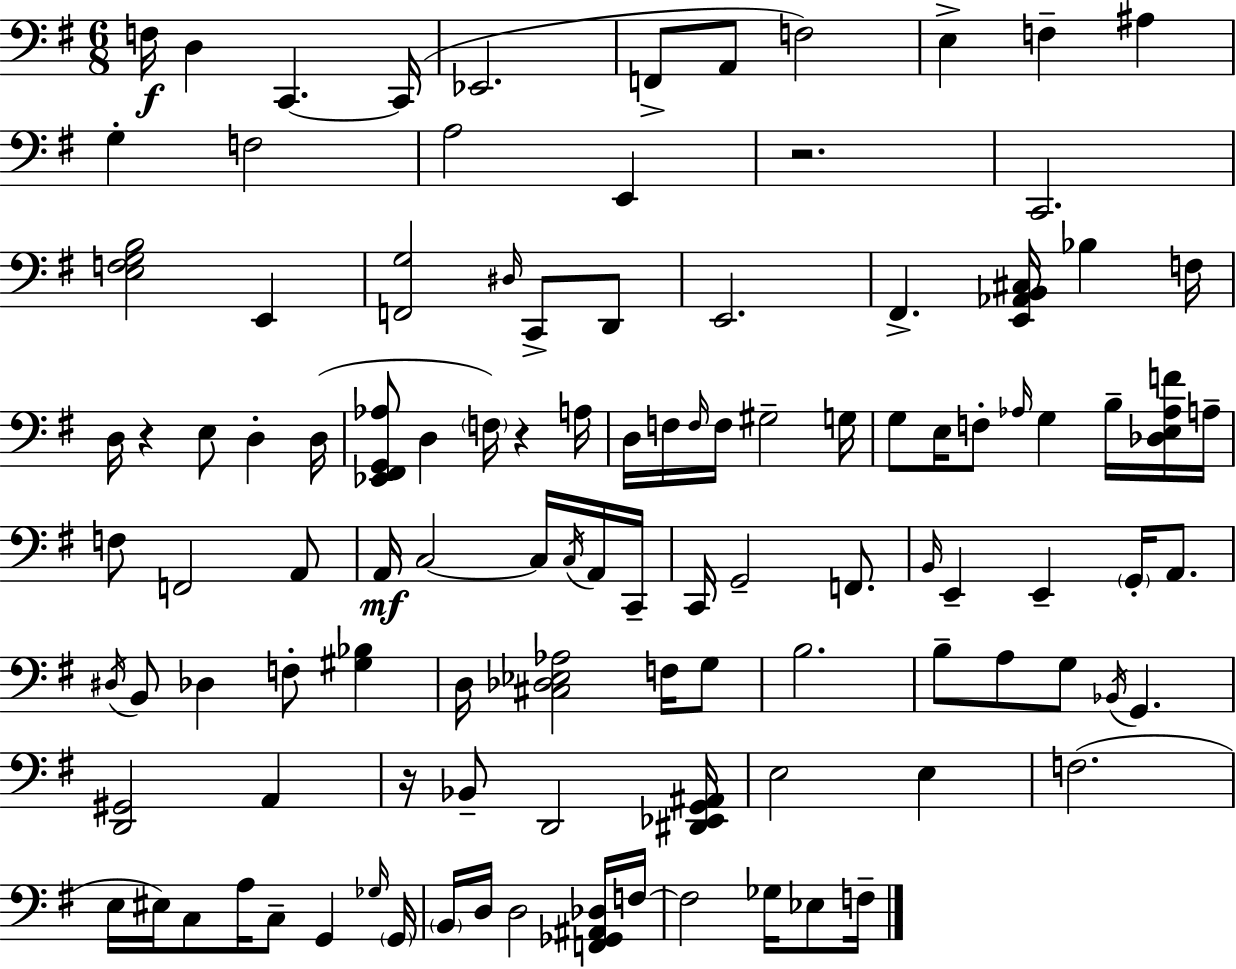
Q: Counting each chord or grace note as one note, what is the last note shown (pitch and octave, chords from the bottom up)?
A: F3